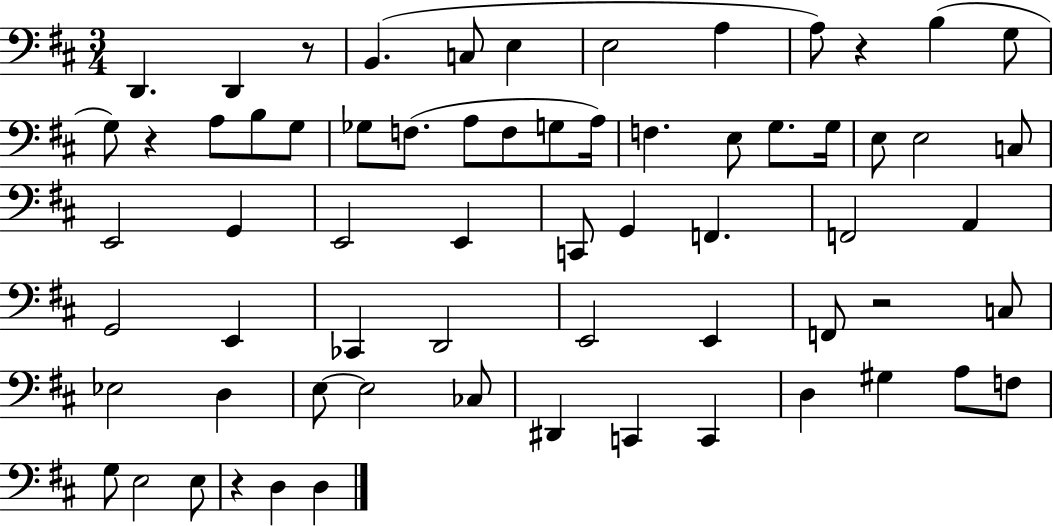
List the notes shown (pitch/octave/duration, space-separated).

D2/q. D2/q R/e B2/q. C3/e E3/q E3/h A3/q A3/e R/q B3/q G3/e G3/e R/q A3/e B3/e G3/e Gb3/e F3/e. A3/e F3/e G3/e A3/s F3/q. E3/e G3/e. G3/s E3/e E3/h C3/e E2/h G2/q E2/h E2/q C2/e G2/q F2/q. F2/h A2/q G2/h E2/q Cb2/q D2/h E2/h E2/q F2/e R/h C3/e Eb3/h D3/q E3/e E3/h Cb3/e D#2/q C2/q C2/q D3/q G#3/q A3/e F3/e G3/e E3/h E3/e R/q D3/q D3/q